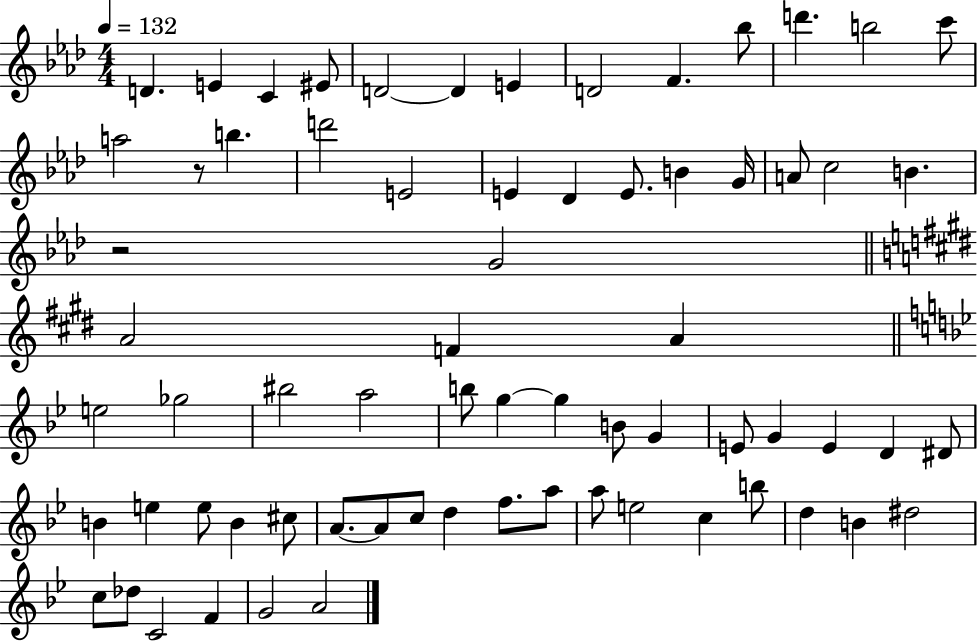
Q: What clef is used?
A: treble